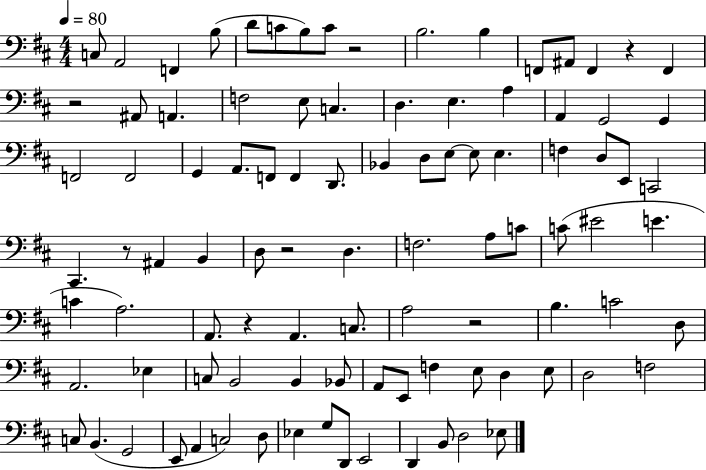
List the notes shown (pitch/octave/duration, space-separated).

C3/e A2/h F2/q B3/e D4/e C4/e B3/e C4/e R/h B3/h. B3/q F2/e A#2/e F2/q R/q F2/q R/h A#2/e A2/q. F3/h E3/e C3/q. D3/q. E3/q. A3/q A2/q G2/h G2/q F2/h F2/h G2/q A2/e. F2/e F2/q D2/e. Bb2/q D3/e E3/e E3/e E3/q. F3/q D3/e E2/e C2/h C#2/q. R/e A#2/q B2/q D3/e R/h D3/q. F3/h. A3/e C4/e C4/e E#4/h E4/q. C4/q A3/h. A2/e. R/q A2/q. C3/e. A3/h R/h B3/q. C4/h D3/e A2/h. Eb3/q C3/e B2/h B2/q Bb2/e A2/e E2/e F3/q E3/e D3/q E3/e D3/h F3/h C3/e B2/q. G2/h E2/e A2/q C3/h D3/e Eb3/q G3/e D2/e E2/h D2/q B2/e D3/h Eb3/e